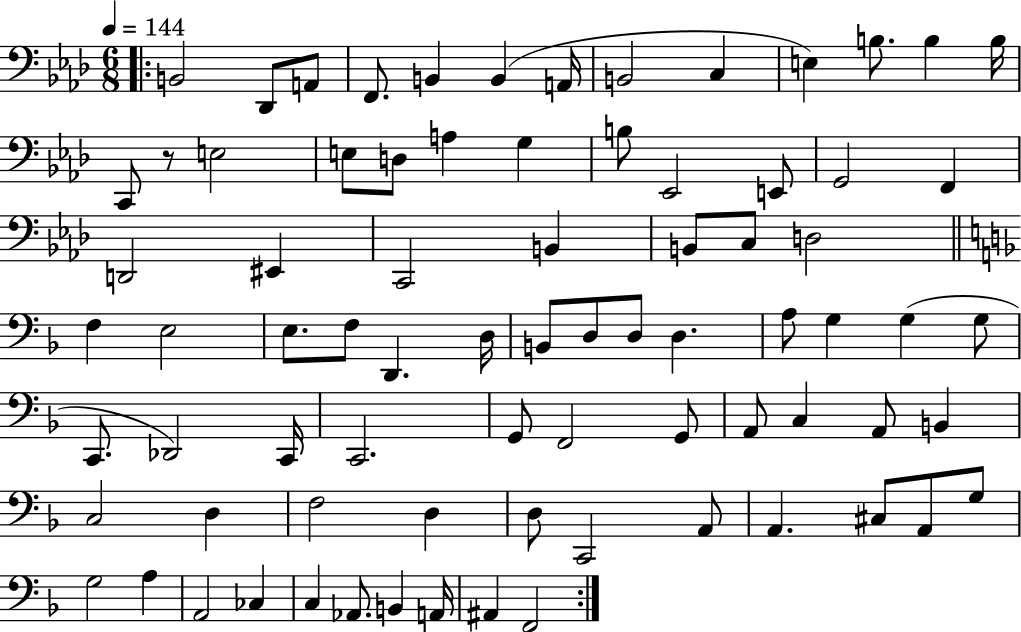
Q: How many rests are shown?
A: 1